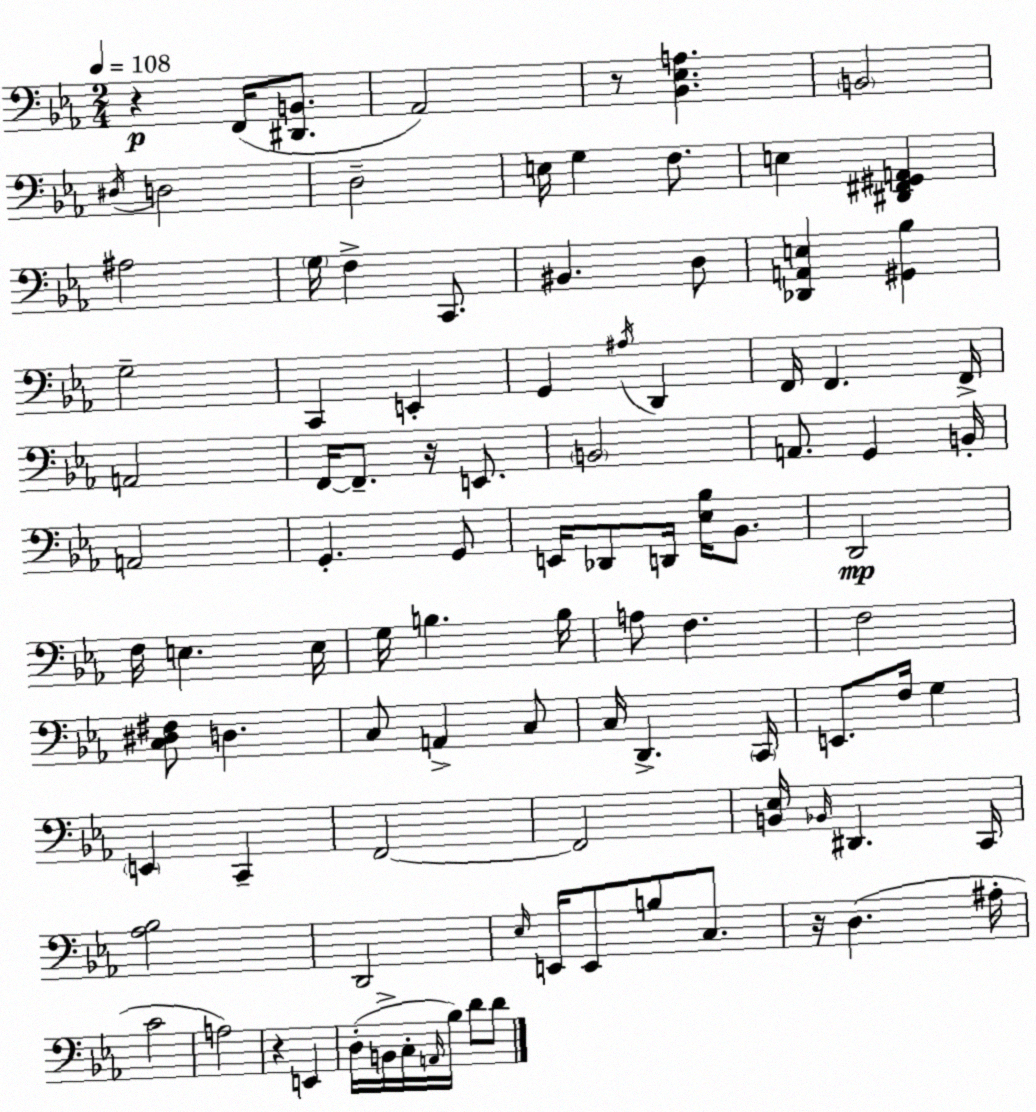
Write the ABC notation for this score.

X:1
T:
M:2/4
L:1/8
Q:1/4=108
K:Eb clef=bass
!p!z2 (F,,/2 [^D,,=B,,]3/2 | A,,4) | z [B,,E,=A,]3 | =B,,4 |
{/^D,/2} =D,4 | !tenuto!D,4 | =E,/2 G,2 F,3/2 | =E,2 [^D,,^F,,^G,,=A,,]2 |
^A,4 | G,/2 !accent!F,2 C,,3/2 | ^B,,3 D, | [_D,,=A,,=E,]2 [^G,,B,]2 |
!tenuto!G,4 | C,,2 .=E,,2 | G,,2 {/^A,/2} D,,2 | F,,/2 F,,3 !accent!F,,/2 |
=A,,4 | F,,/2- !tenuto!F,,3/2 z/2 =E,,3/2 | =B,,4 | =A,,3/2 G,,2 .=B,,/2 |
=A,,4 | .G,,3 G,, | =E,,/2 _D,, =D,,/2 [_E,B,]/2 B,,3/2 | !mp!D,,4 |
F,/2 =E,3 =E,/2 | G,/2 =B,3 =B,/2 | =A, F,3 | F,4 |
[C,^D,^F,] =D,3 | C, !accent!=A,,2 C, | C,/2 !accent!D,,3 C,,/2 | =E,,3/2 F,/2 G,2 |
=E,,2 !tenuto!C,,2 | F,,4- | F,,4 | [=B,,E,]/2 {_B,,/2} ^D,,3 C,,/2 |
[A,B,]4 | D,,4 | {E,/2} =E,,/2 =E,, =B, C,3/2 | z/2 (D,3 .^A,/2 |
C4 | =A,4) | z2 =E,,2 | (.D,/2 !accent!=B,,/2 .C,/2 {=A,,/2} _B,/2) D D |]